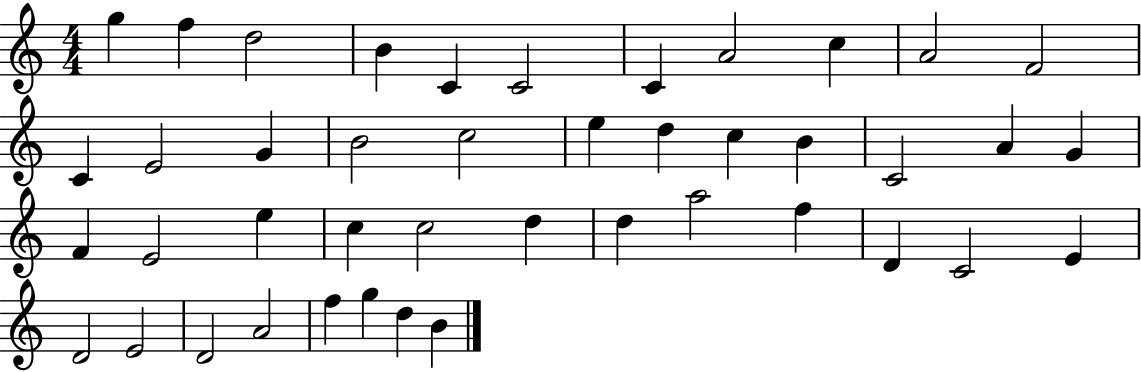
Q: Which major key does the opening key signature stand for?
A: C major